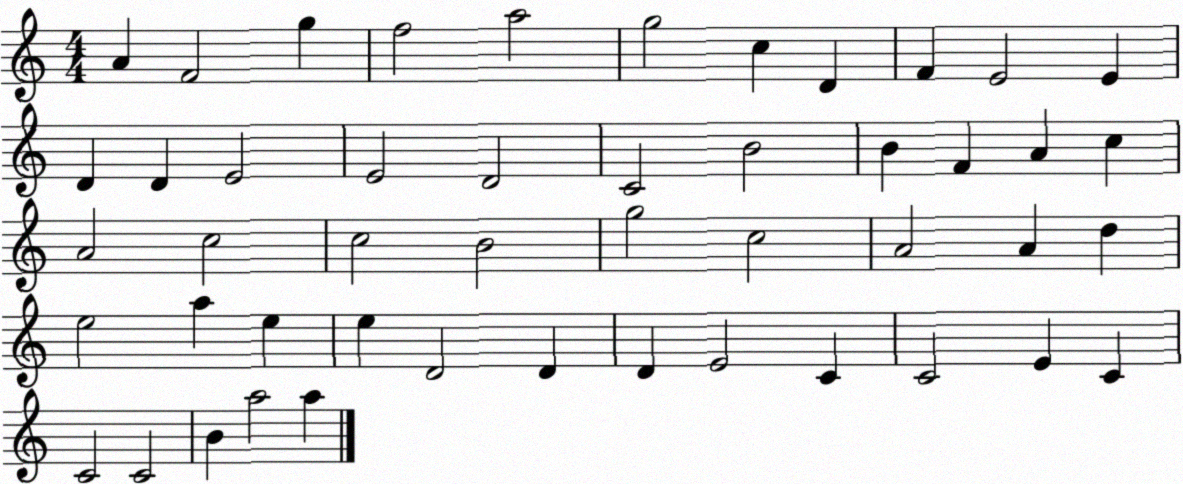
X:1
T:
M:4/4
L:1/8
K:C
A2 F4 g2 | f4 a4 | g4 c2 D2 | F2 E4 E2 |
D2 D2 E4 | E4 D4 | C4 B4 | B2 F2 A2 c2 |
A4 c4 | c4 B4 | g4 c4 | A4 A2 d2 |
e4 a2 e2 | e2 D4 D2 | D2 E4 C2 | C4 E2 C2 |
C4 C4 | B2 a4 a2 |]